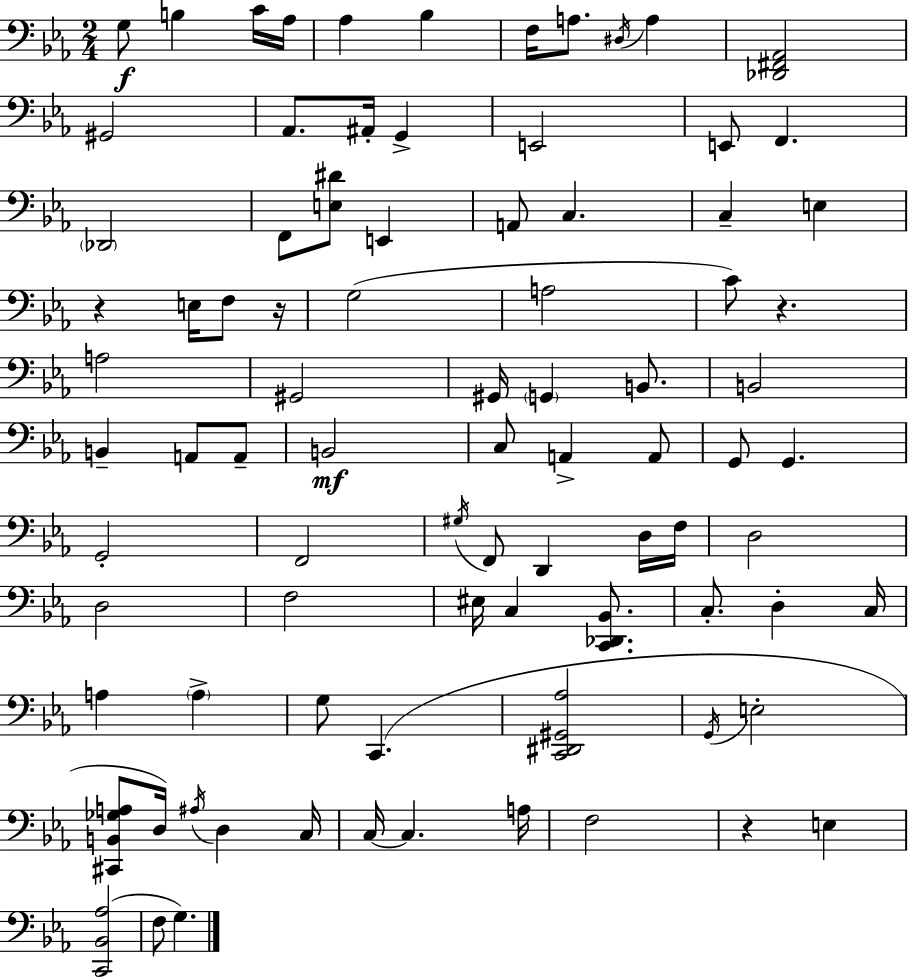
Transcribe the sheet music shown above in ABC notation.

X:1
T:
M:2/4
L:1/8
K:Cm clef=bass
!f!G, =B,2 C/2 A,/2 | A,2 B,2 | F,/2 =A,3/2 {/^D,/2} =A,2 | [_D,,^F,,A,,]4 |
^G,,4 | A,,3/2 .^A,,/2 !accent!G,,2 | =E,,4 | =E,, F,,3 |
_D,,4 | F,, [=E,^D] =E,,2 | =A,, C,3 | !tenuto!C,2 =E,2 |
z2 =E,/2 F, z/2 | (G,4 | =A,4 | C) z3 |
=A,4 | ^G,,4 | ^G,,/2 =G,,2 =B,,3/2 | =B,,4 |
!tenuto!=B,,2 =A,, !tenuto!=A,, | !mf!=B,,4 | C, !accent!=A,,2 =A,, | G,, G,,3 |
.G,,4 | F,,4 | {/^G,/2} F,, D,,2 D,/2 F,/2 | D,4 |
D,4 | F,4 | ^E,/2 C,2 [C,,_D,,B,,]3/2 | .C,3/2 .D,2 C,/2 |
=A,2 !accent!=A,2 | G, (C,,3 | [C,,^D,,^G,,A,]4 | {/G,,/2} .=E,4 |
[^C,,=B,,_G,=A,] D,/2) {/^A,/2} D,2 =C,/2 | C,/2- C,3 =A,/2 | F,4 | z2 =E,2 |
([C,,B,,A,]4 | F, G,3) |]